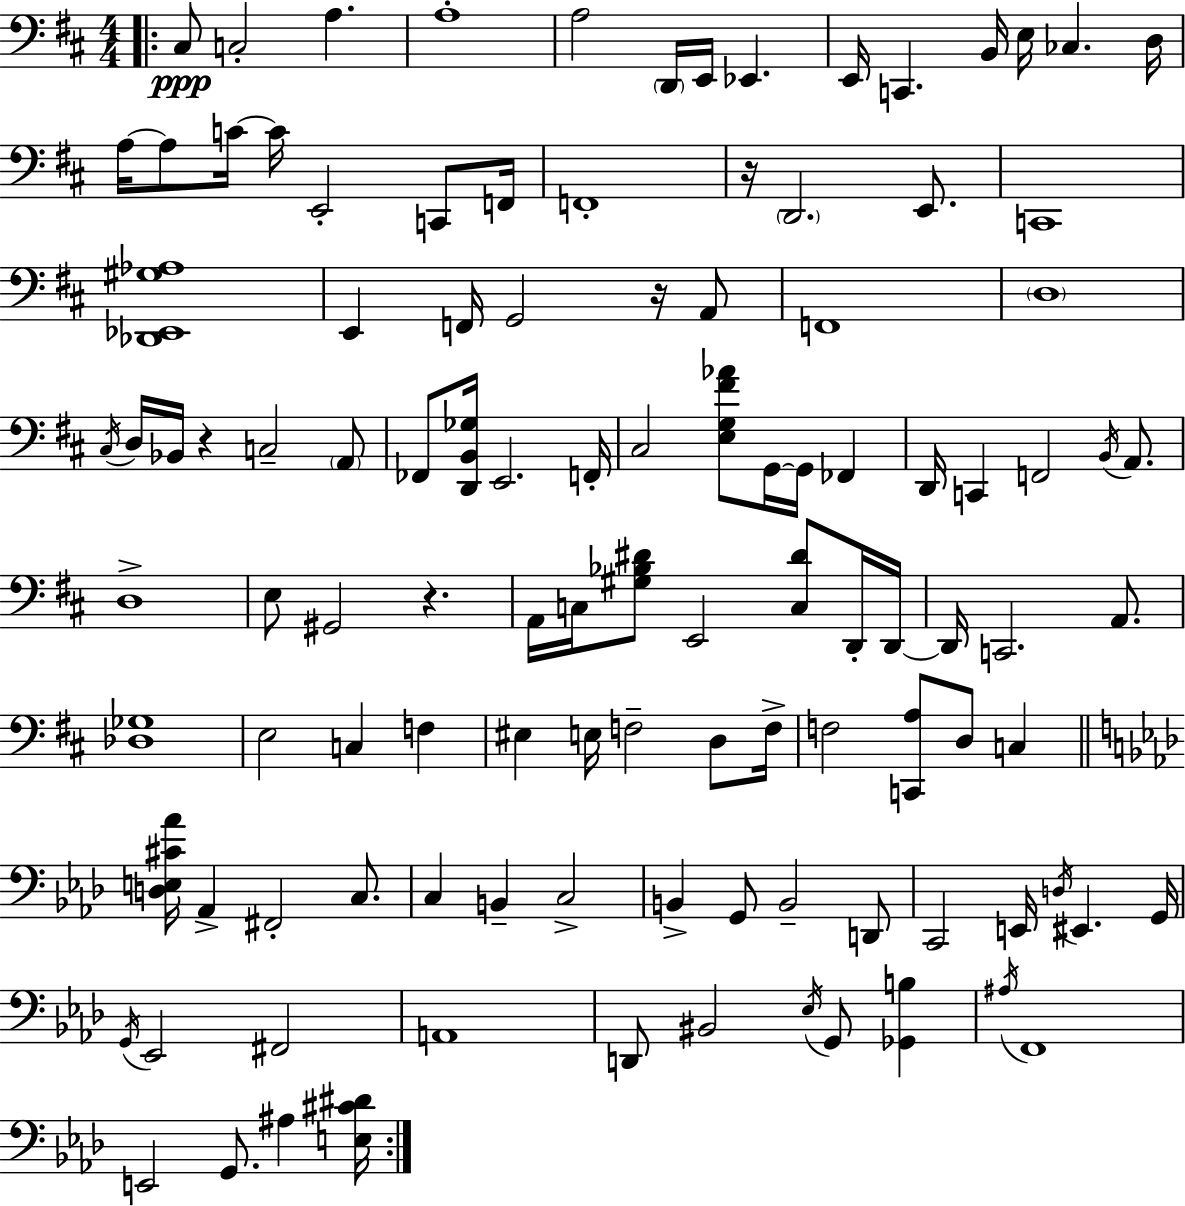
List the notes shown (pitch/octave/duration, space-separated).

C#3/e C3/h A3/q. A3/w A3/h D2/s E2/s Eb2/q. E2/s C2/q. B2/s E3/s Cb3/q. D3/s A3/s A3/e C4/s C4/s E2/h C2/e F2/s F2/w R/s D2/h. E2/e. C2/w [Db2,Eb2,G#3,Ab3]/w E2/q F2/s G2/h R/s A2/e F2/w D3/w {C#3/s} D3/s Bb2/s R/q C3/h A2/e Fb2/e [D2,B2,Gb3]/s E2/h. F2/s C#3/h [E3,G3,F#4,Ab4]/e G2/s G2/s Fb2/q D2/s C2/q F2/h {B2/s} A2/e. D3/w E3/e G#2/h R/q. A2/s C3/s [G#3,Bb3,D#4]/e E2/h [C3,D#4]/e D2/s D2/s D2/s C2/h. A2/e. [Db3,Gb3]/w E3/h C3/q F3/q E#3/q E3/s F3/h D3/e F3/s F3/h [C2,A3]/e D3/e C3/q [D3,E3,C#4,Ab4]/s Ab2/q F#2/h C3/e. C3/q B2/q C3/h B2/q G2/e B2/h D2/e C2/h E2/s {D3/s} E#2/q. G2/s {G2/s} Eb2/h F#2/h A2/w D2/e B#2/h {Eb3/s} G2/e [Gb2,B3]/q {A#3/s} F2/w E2/h G2/e. A#3/q [E3,C#4,D#4]/s